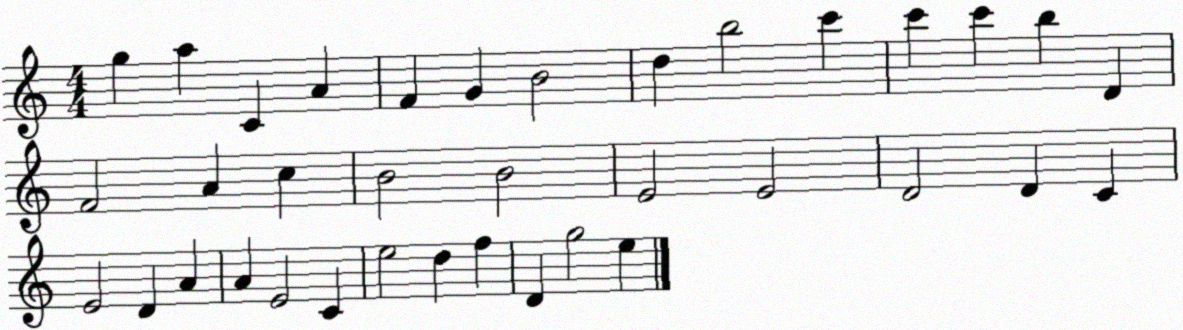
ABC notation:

X:1
T:
M:4/4
L:1/8
K:C
g2 a2 C2 A2 | F2 G2 B4 | d2 b4 c'2 | c'2 c'2 b2 D2 |
F4 A2 c2 | B4 B4 | E4 E4 | D4 D2 C2 |
E4 D2 A2 | A2 E4 C2 | e4 d2 f2 | D2 g4 e2 |]